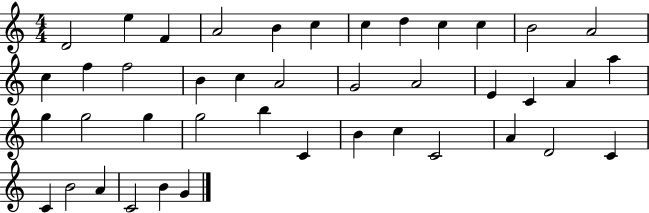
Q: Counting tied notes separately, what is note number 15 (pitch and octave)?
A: F5